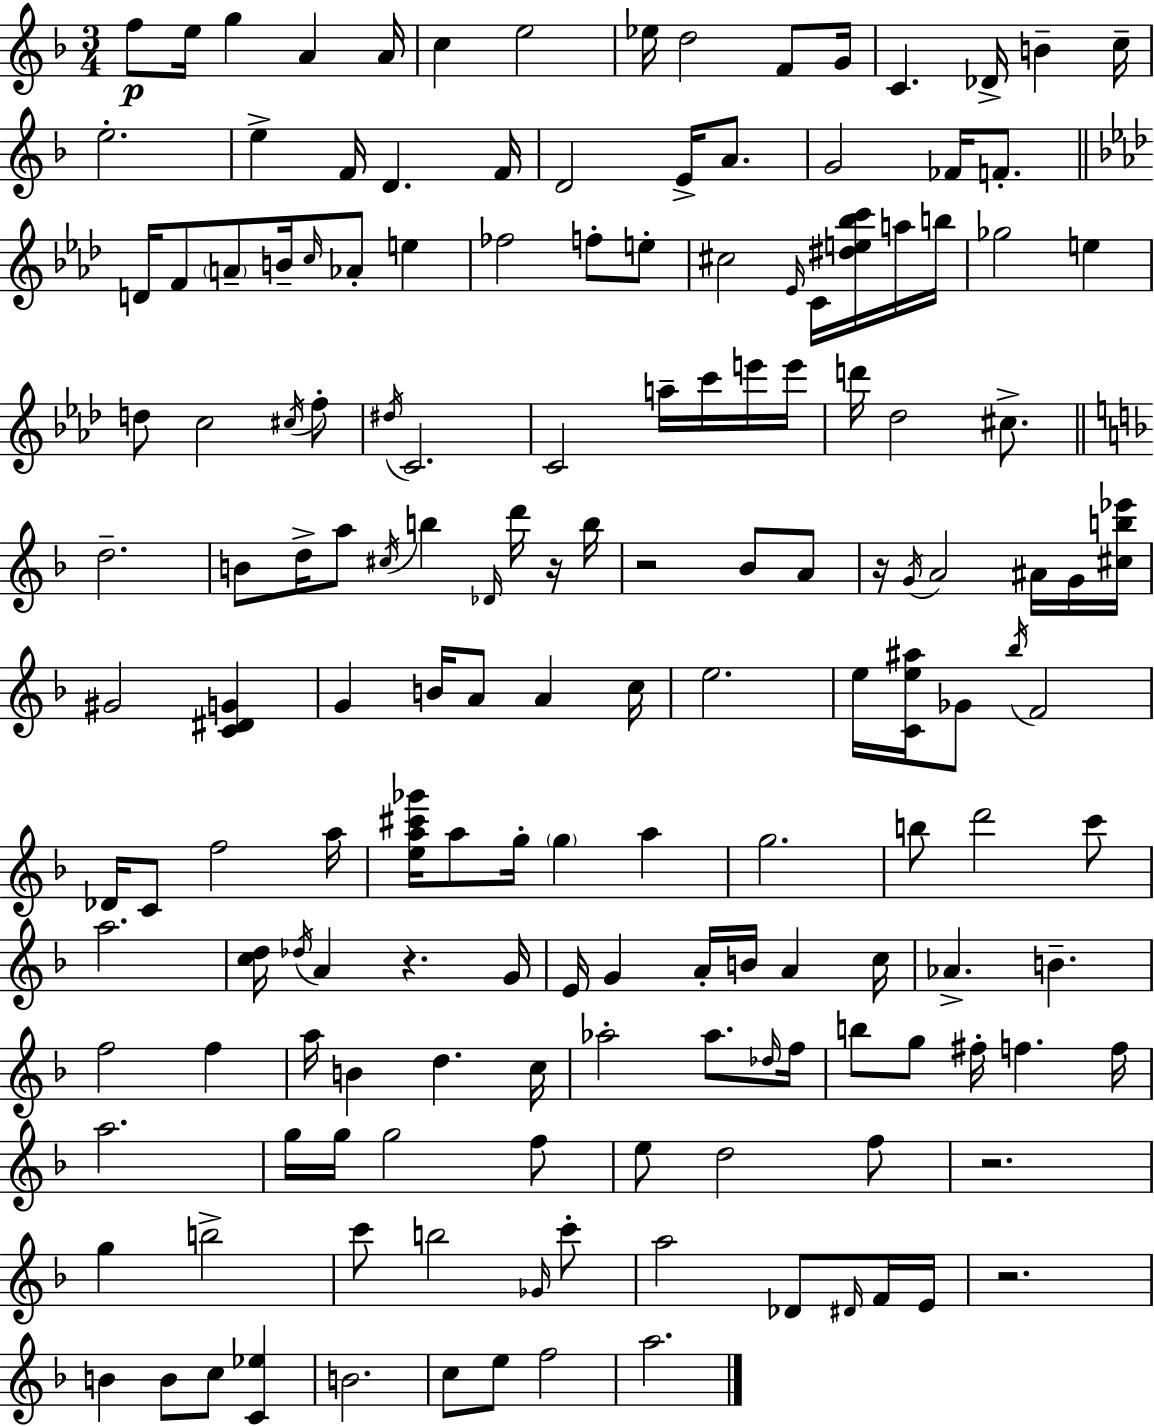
X:1
T:
M:3/4
L:1/8
K:Dm
!p!f e/2 g2 A2 A/2 | c2 e4 | _e/2 d4 F G/2 | C3 !accent!_D/2 !tenuto!=B2 !tenuto!c/2 |
.e6 | !accent!e2 F/2 D3 F/2 | D4 !accent!E/2 A3/2 | G4 _F/2 .=F3/2 ||
K:Fm
=D/2 F !tenuto!=A !tenuto!=B/2 {c/2} ._A =e2 | _f4 .=f .=e | ^c4 {E/2} =C/2 [^d=eb=c']/2 =a/2 =b/2 | _g4 =e2 |
=d c4 {/^c/2} .f | {/^d/2} C6 | C4 !tenuto!=a/2 c'/2 =e'/2 =e'/2 | =d'/2 _d4 !accent!^c3/2 ||
K:F
!tenuto!d6 | =B !accent!d/2 a {/^c/2} =b2 {_D/2} =d'/2 z/2 =b/2 | z4 B A | z/2 {/G/2} A4 ^A/2 G/2 [^c=b_e']/2 |
^G4 [C^D=G]2 | G2 =B/2 A A2 c/2 | e6 | e/2 [Ce^a]/2 _G {/b/2} F4 |
_D/2 C f4 a/2 | [ea^c'_g']/2 a .=g/2 =g2 a2 | g6 | =b d'4 c' |
a6 | [cd]/2 {/_d/2} A2 z3 G/2 | E/2 G2 .A/2 =B/2 A2 c/2 | !accent!_A3 !tenuto!=B3 |
f4 f2 | a/2 =B2 d3 c/2 | ._a4 _a3/2 {_d/2} f/2 | =b g .^f/2 =f3 =f/2 |
a6 | g/2 g/2 g4 f | e d4 f | z6 |
g2 !accent!=b4 | c' =b4 {_G/2} .c' | a4 _D {^D/2} F/2 E/2 | z6 |
=B2 =B c [C_e]2 | =B6 | c e f4 | a6 |]